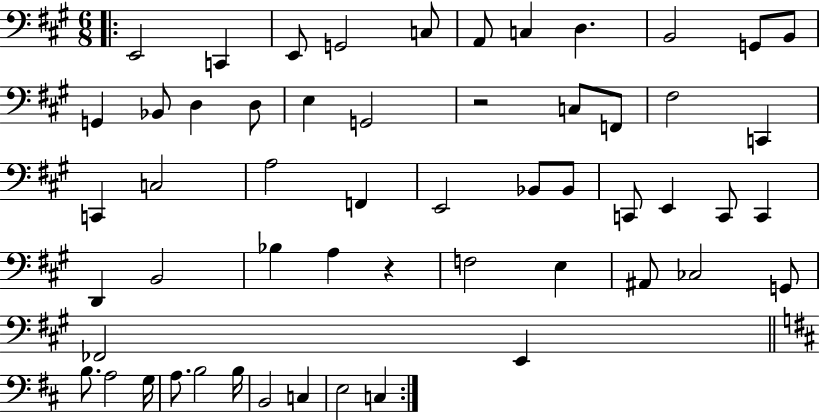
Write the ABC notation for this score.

X:1
T:
M:6/8
L:1/8
K:A clef=bass
|: E,,4 =C,,2 | E,, =G,,4 =C, | A,, =C,2 D,3 | B,,4 =G,, B,, |
=G,,2 _B,, D,2 D, | E,2 =G,,4 | z4 =C, =F,, | F,4 =C,,2 |
=C,,2 =C,4 | A,4 =F,,2 | E,,4 _B,, _B,, | =C,, E,,2 =C,, =C,,2 |
D,,2 B,,4 | _B,2 A,2 z2 | =F,4 E,2 | ^A,, _C,4 =G,, |
_F,,4 E,,2 ||
K:D clef=bass
B,3/2 A,4 G,/2 | A,3/2 B,4 B,/2 | B,,4 =C,2 | E,4 =C,2 :|